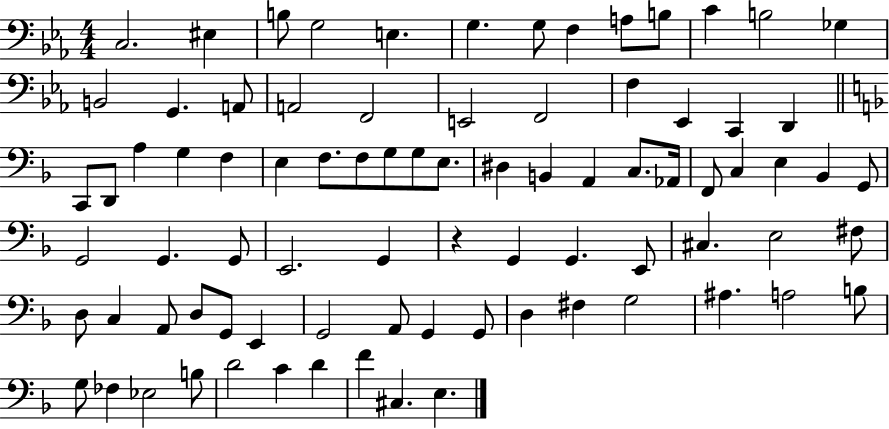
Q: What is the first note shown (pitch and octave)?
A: C3